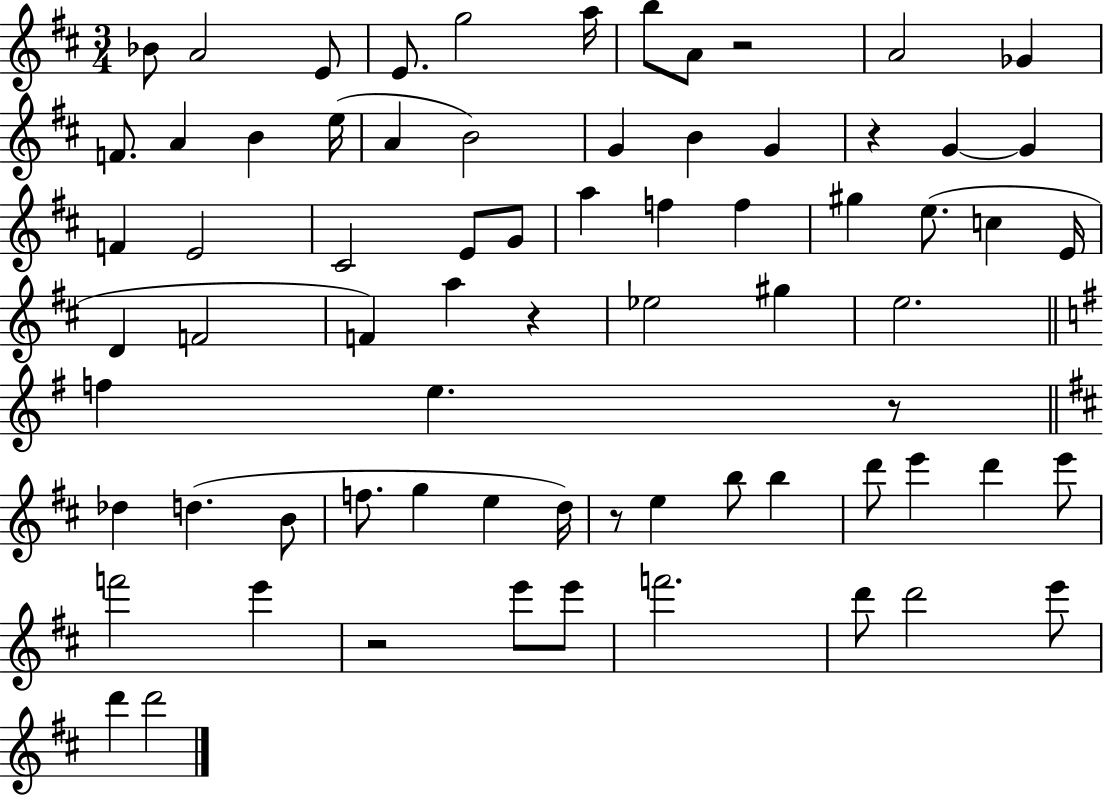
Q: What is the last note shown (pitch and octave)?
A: D6